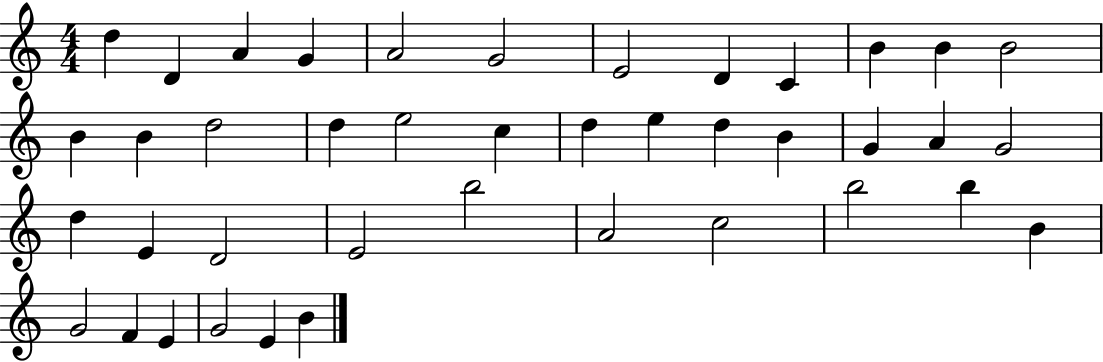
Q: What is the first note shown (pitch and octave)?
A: D5